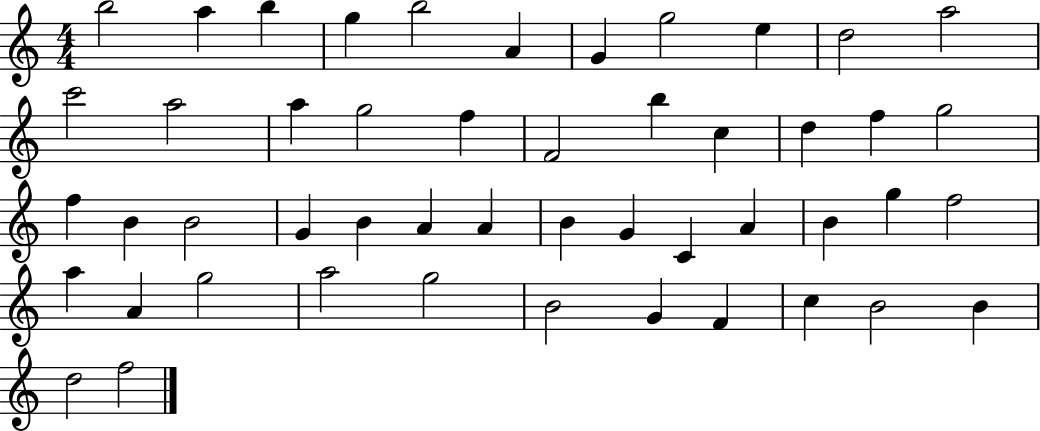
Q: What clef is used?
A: treble